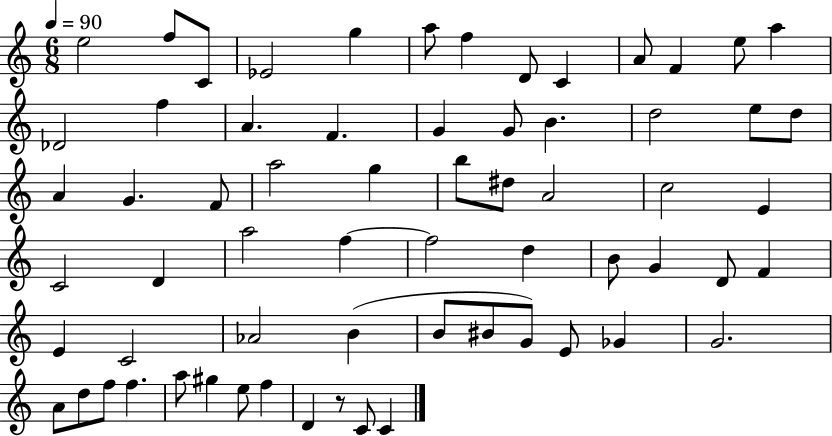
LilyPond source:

{
  \clef treble
  \numericTimeSignature
  \time 6/8
  \key c \major
  \tempo 4 = 90
  e''2 f''8 c'8 | ees'2 g''4 | a''8 f''4 d'8 c'4 | a'8 f'4 e''8 a''4 | \break des'2 f''4 | a'4. f'4. | g'4 g'8 b'4. | d''2 e''8 d''8 | \break a'4 g'4. f'8 | a''2 g''4 | b''8 dis''8 a'2 | c''2 e'4 | \break c'2 d'4 | a''2 f''4~ | f''2 d''4 | b'8 g'4 d'8 f'4 | \break e'4 c'2 | aes'2 b'4( | b'8 bis'8 g'8) e'8 ges'4 | g'2. | \break a'8 d''8 f''8 f''4. | a''8 gis''4 e''8 f''4 | d'4 r8 c'8 c'4 | \bar "|."
}